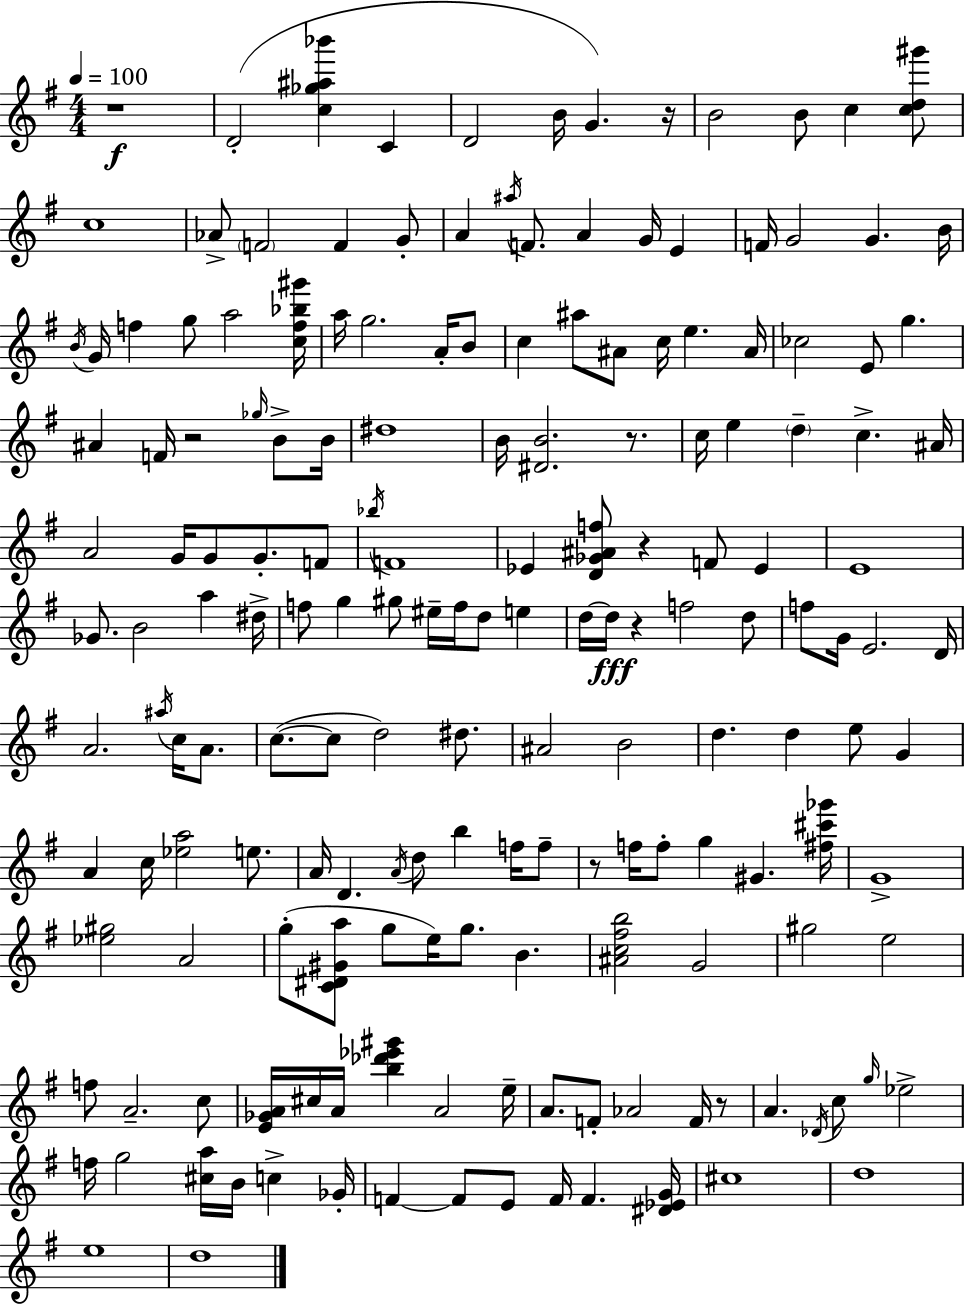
X:1
T:
M:4/4
L:1/8
Q:1/4=100
K:Em
!f!z8 | (.D4 [c_g^a_b']2 C2 | D4 B/2 G3) z/2 | B4 B c2 [cd^g'] |
c8 | !accent!_A =F4 =F2 .G | A2 {/^a/2} =F3/2 =A2 G/2 E2 | =F/2 G4 G3 B/2 |
{/B/2} G/2 =f2 g a4 [c=f_b^g']/2 | a/2 g6 .A/2 B | c2 ^a ^A c/2 e3 ^A/2 | _c4 E g3 |
^A2 =F/2 z4 {_g/2} !accent!B B/2 | ^d8 | B/2 [^DB]6 z3/2 | c/2 e2 !tenuto!d2 !accent!c3 ^A/2 |
A4 G/2 G .G3/2 =F | {/_b/2} =F8 | _E2 [D_G^A=f] z2 =F _E2 | E8 |
_G3/2 B4 a2 !accent!^d/2 | =f g2 ^g !tenuto!^e/2 =f/2 d =e2 | d/2- !fff!d/2 z2 =f4 d | =f G/2 E6 D/2 |
A6 {/^a/2} c/2 =A3/2 | (c3/2- c d4) ^d3/2 | ^A4 B4 | d3 d2 e G2 |
A2 c/2 [_ea]4 =e3/2 | A/2 D3 {/A/2} d b2 =f/2 !tenuto!=f | z =f/2 .=f g2 ^G3 [^f^c'_g']/2 | !accent!G8 |
[_e^g]4 A4 | (.g [C^D^Ga] =g e/2) =g3/2 B3 | [^Acfb]4 G4 | ^g4 e4 |
=f !tenuto!A6 c | [E_GA]/2 ^c/2 A/2 [b_d'_e'^g']2 A4 !tenuto!=e/2 | A3/2 .=F _A4 =F/2 z | A3 {/_D/2} c {g/2} !accent!_e4 |
=f/2 g4 [^ca]/2 B/2 !accent!=c2 ._G/2 | =F2- =F E =F/2 =F3 [^D_EG]/2 | ^c8 | d8 |
e8 | d8 |]